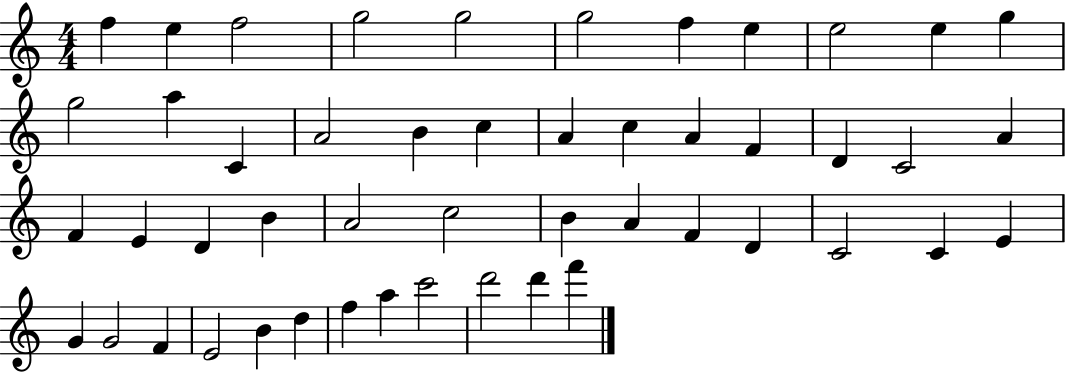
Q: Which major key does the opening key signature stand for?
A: C major